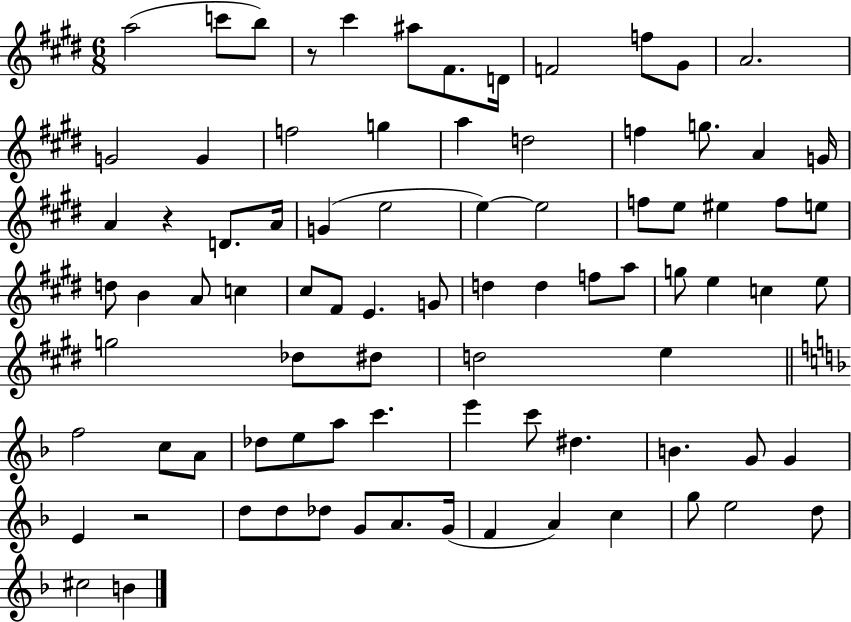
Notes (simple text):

A5/h C6/e B5/e R/e C#6/q A#5/e F#4/e. D4/s F4/h F5/e G#4/e A4/h. G4/h G4/q F5/h G5/q A5/q D5/h F5/q G5/e. A4/q G4/s A4/q R/q D4/e. A4/s G4/q E5/h E5/q E5/h F5/e E5/e E#5/q F5/e E5/e D5/e B4/q A4/e C5/q C#5/e F#4/e E4/q. G4/e D5/q D5/q F5/e A5/e G5/e E5/q C5/q E5/e G5/h Db5/e D#5/e D5/h E5/q F5/h C5/e A4/e Db5/e E5/e A5/e C6/q. E6/q C6/e D#5/q. B4/q. G4/e G4/q E4/q R/h D5/e D5/e Db5/e G4/e A4/e. G4/s F4/q A4/q C5/q G5/e E5/h D5/e C#5/h B4/q